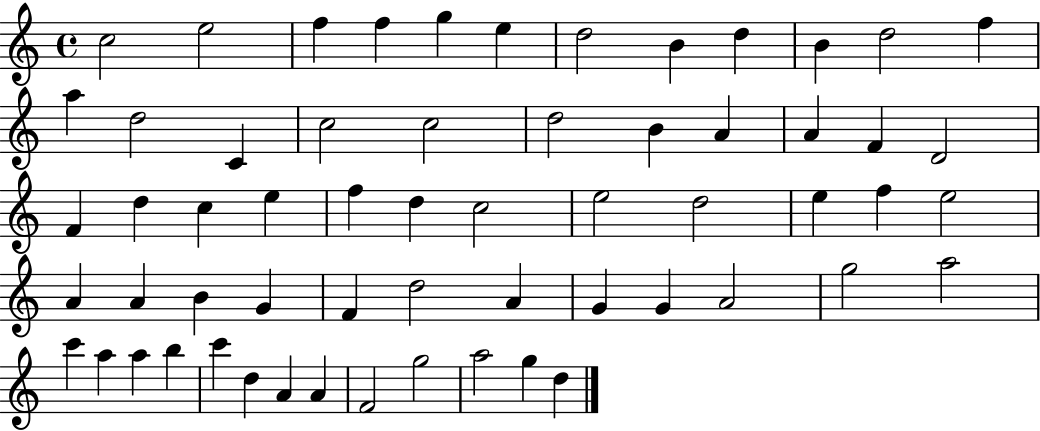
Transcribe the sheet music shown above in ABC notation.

X:1
T:
M:C
L:1/8
K:C
c4 e4 | f2 f2 g2 e2 | d4 B2 d2 | B2 d4 f2 |
a2 d4 C2 | c4 c4 | d4 B2 A2 | A2 F2 D4 |
F2 d2 c2 e2 | f2 d2 c4 | e4 d4 | e2 f2 e4 |
A2 A2 B2 G2 | F2 d4 A2 | G2 G2 A4 | g4 a4 |
c'2 a2 a2 b2 | c'2 d2 A2 A2 | F4 g4 | a4 g2 d2 |]